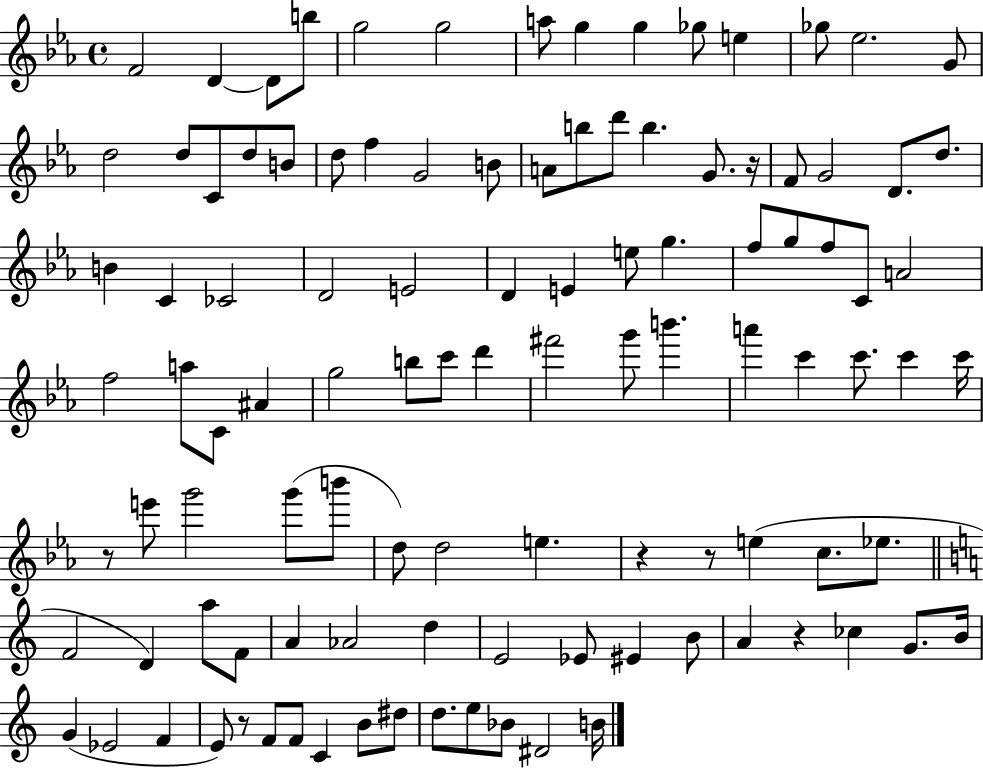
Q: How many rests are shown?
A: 6